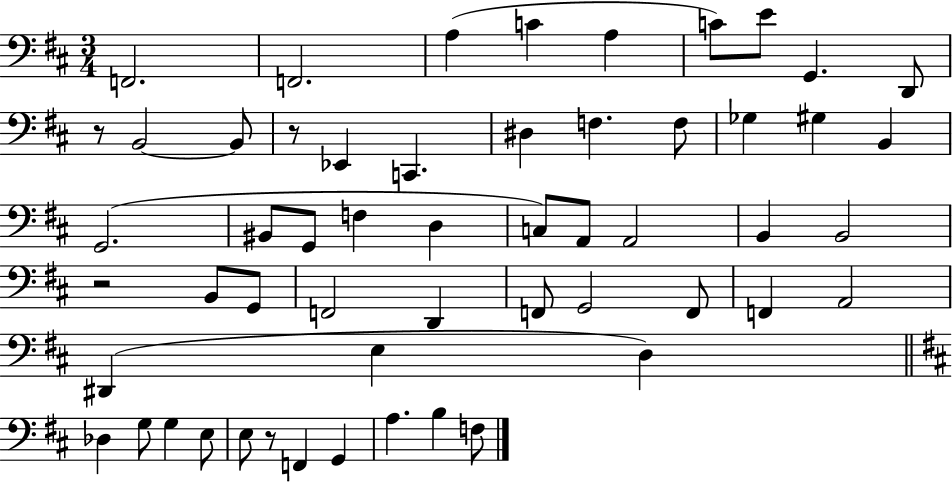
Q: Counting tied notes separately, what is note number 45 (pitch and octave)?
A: E3